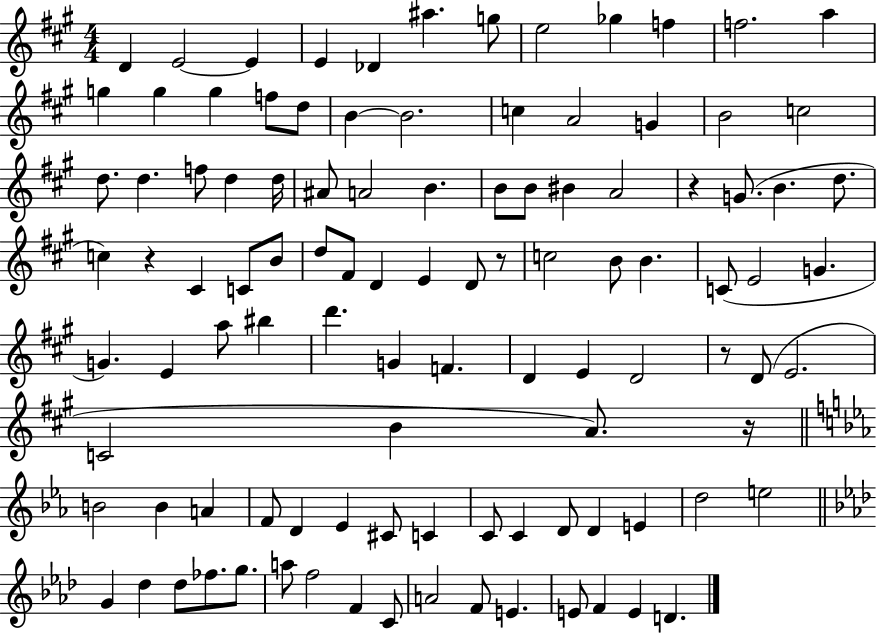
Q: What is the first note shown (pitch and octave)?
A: D4